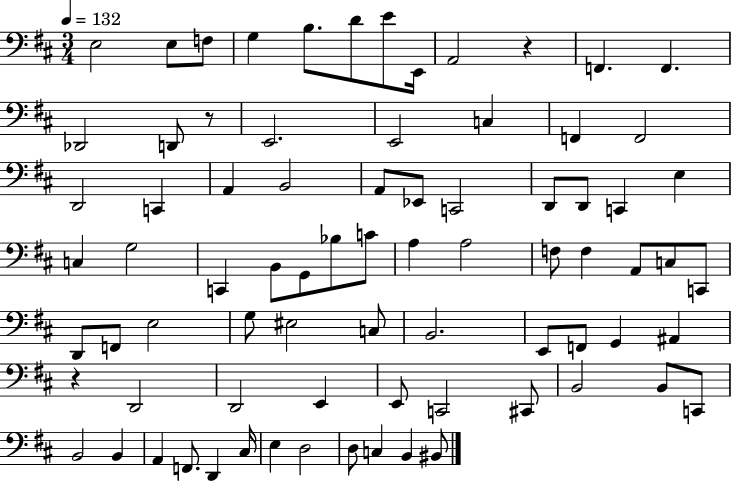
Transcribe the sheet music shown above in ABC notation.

X:1
T:
M:3/4
L:1/8
Q:1/4=132
K:D clef=bass
E,4 E, =F, | G,2 B,3/2 D E E,,/2 | A,,4 z2 | =F,,3 =F,,3 |
_D,,4 =D,, z | E,,6 | E,,4 =C,2 | =F,,2 =F,,4 |
D,,4 =C,,2 | A,,2 B,,4 | A,, _E,, =C,,4 | D,, D,, =C,,2 E,2 |
=C,2 G,4 | =C,,2 B,, G,, _B, =C | A,2 A,4 | =F, =F,2 A,, =C, =C,, |
D,, =F,, E,4 | G, ^E,4 =C, | B,,6 | E,, =F,, G,,2 ^A,,2 |
z2 D,,4 | D,,4 E,,2 | E,, =C,,4 ^C,, | B,,4 B,, =C,, |
B,,4 B,,2 | A,,2 =F,,3/2 D,,2 C,/2 | E,2 D,4 | D, =C,2 B,,2 ^B,, |]